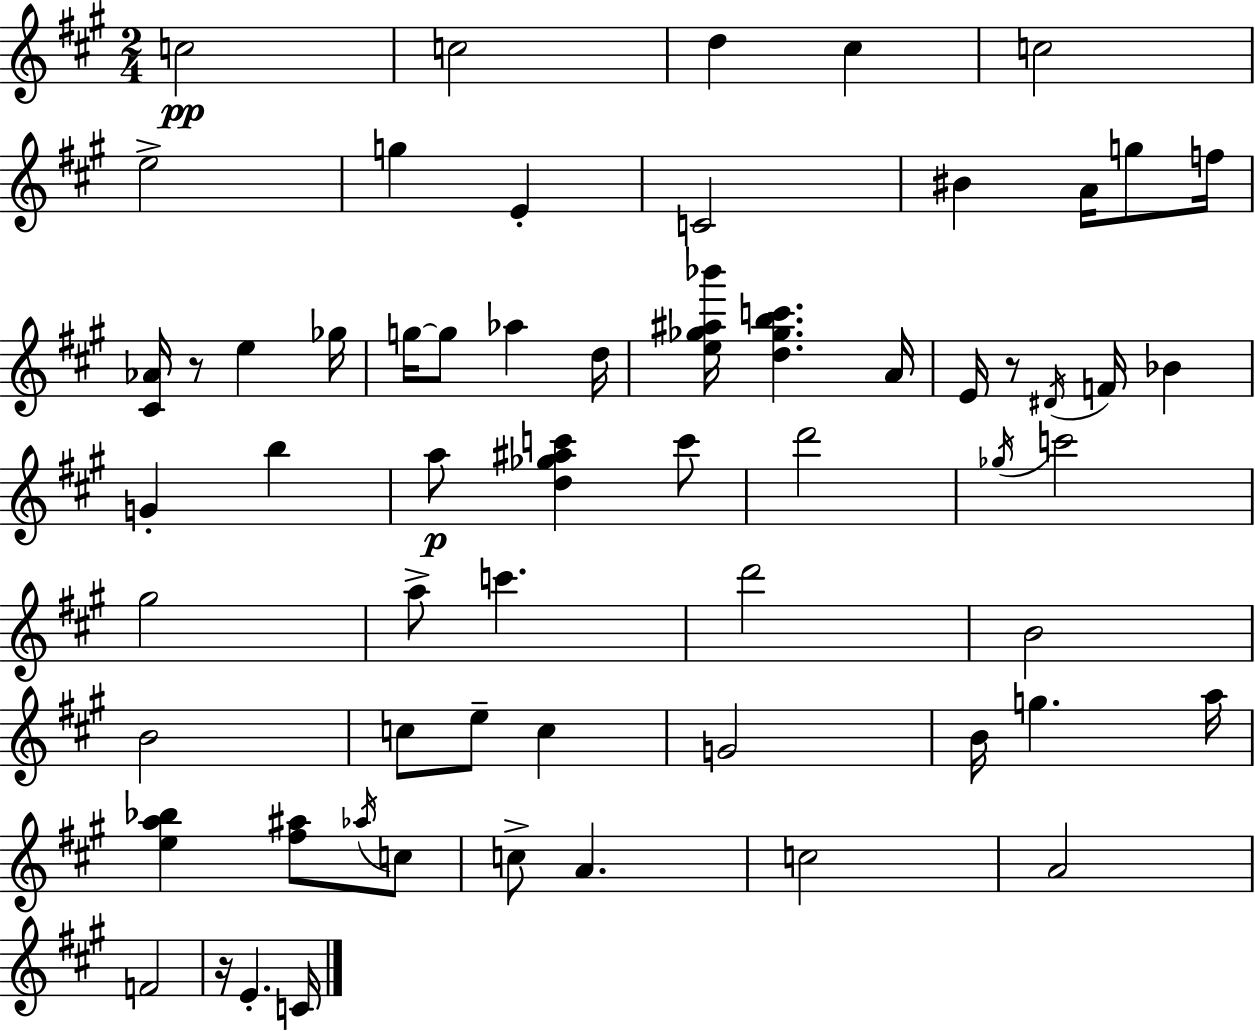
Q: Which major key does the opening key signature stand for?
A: A major